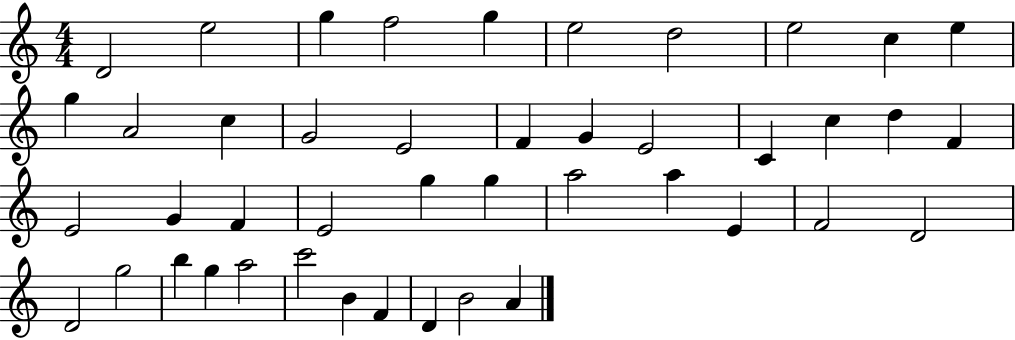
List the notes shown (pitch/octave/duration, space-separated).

D4/h E5/h G5/q F5/h G5/q E5/h D5/h E5/h C5/q E5/q G5/q A4/h C5/q G4/h E4/h F4/q G4/q E4/h C4/q C5/q D5/q F4/q E4/h G4/q F4/q E4/h G5/q G5/q A5/h A5/q E4/q F4/h D4/h D4/h G5/h B5/q G5/q A5/h C6/h B4/q F4/q D4/q B4/h A4/q